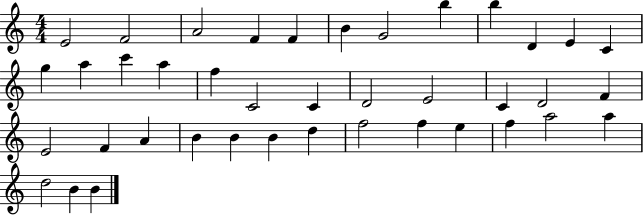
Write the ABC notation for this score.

X:1
T:
M:4/4
L:1/8
K:C
E4 F4 | A4 F2 F2 | B2 G4 b2 | b2 D2 E2 C2 |
g2 a2 c'2 a2 | f2 C4 C2 | D4 E4 | C2 D4 F2 |
E4 F2 A2 | B2 B2 B2 d2 | f4 f2 e2 | f2 a4 a2 |
d4 B2 B2 |]